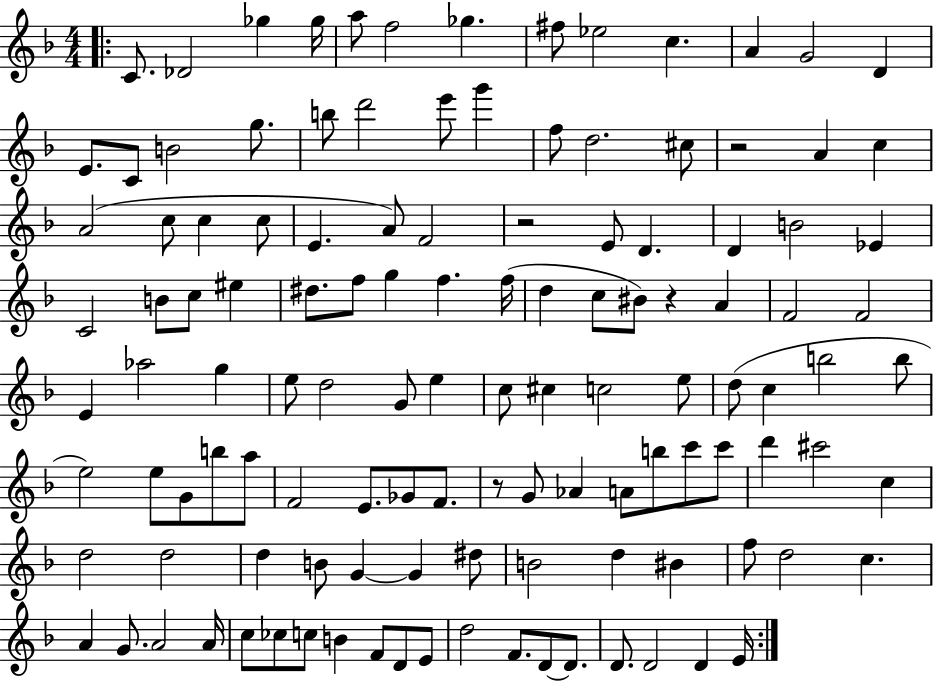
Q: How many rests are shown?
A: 4